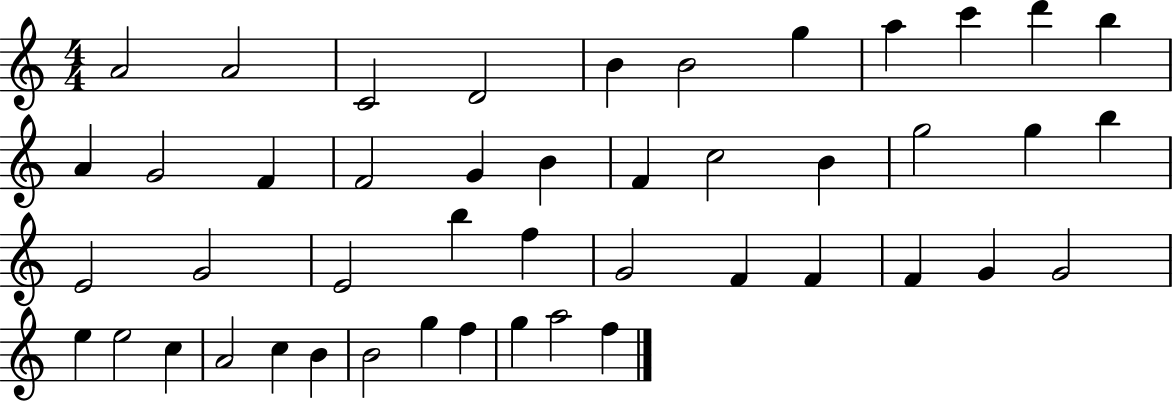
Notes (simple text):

A4/h A4/h C4/h D4/h B4/q B4/h G5/q A5/q C6/q D6/q B5/q A4/q G4/h F4/q F4/h G4/q B4/q F4/q C5/h B4/q G5/h G5/q B5/q E4/h G4/h E4/h B5/q F5/q G4/h F4/q F4/q F4/q G4/q G4/h E5/q E5/h C5/q A4/h C5/q B4/q B4/h G5/q F5/q G5/q A5/h F5/q